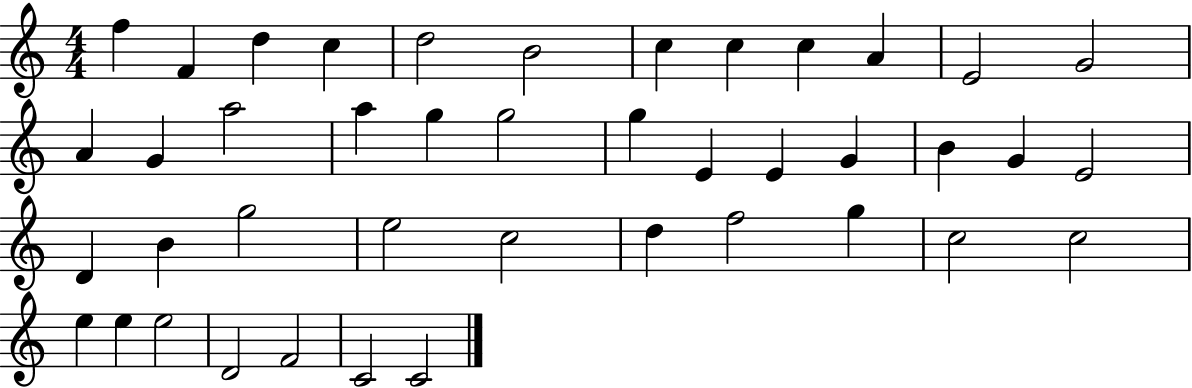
{
  \clef treble
  \numericTimeSignature
  \time 4/4
  \key c \major
  f''4 f'4 d''4 c''4 | d''2 b'2 | c''4 c''4 c''4 a'4 | e'2 g'2 | \break a'4 g'4 a''2 | a''4 g''4 g''2 | g''4 e'4 e'4 g'4 | b'4 g'4 e'2 | \break d'4 b'4 g''2 | e''2 c''2 | d''4 f''2 g''4 | c''2 c''2 | \break e''4 e''4 e''2 | d'2 f'2 | c'2 c'2 | \bar "|."
}